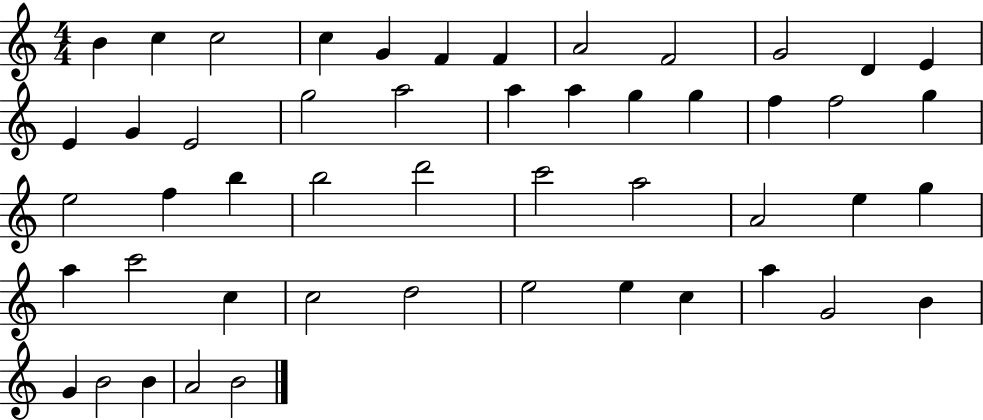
X:1
T:
M:4/4
L:1/8
K:C
B2 c2 c4 | c2 G2 F2 F2 | A4 F4 | G4 D2 E2 |
E2 G2 E4 | g4 a4 | a2 a2 g2 g2 | f2 f4 g2 |
e4 f2 b2 | b4 d'4 | c'4 a4 | A4 e2 g2 |
a2 c'4 c2 | c4 d4 | e4 e2 c2 | a2 G4 B2 |
G2 B4 B2 | A4 B4 |]